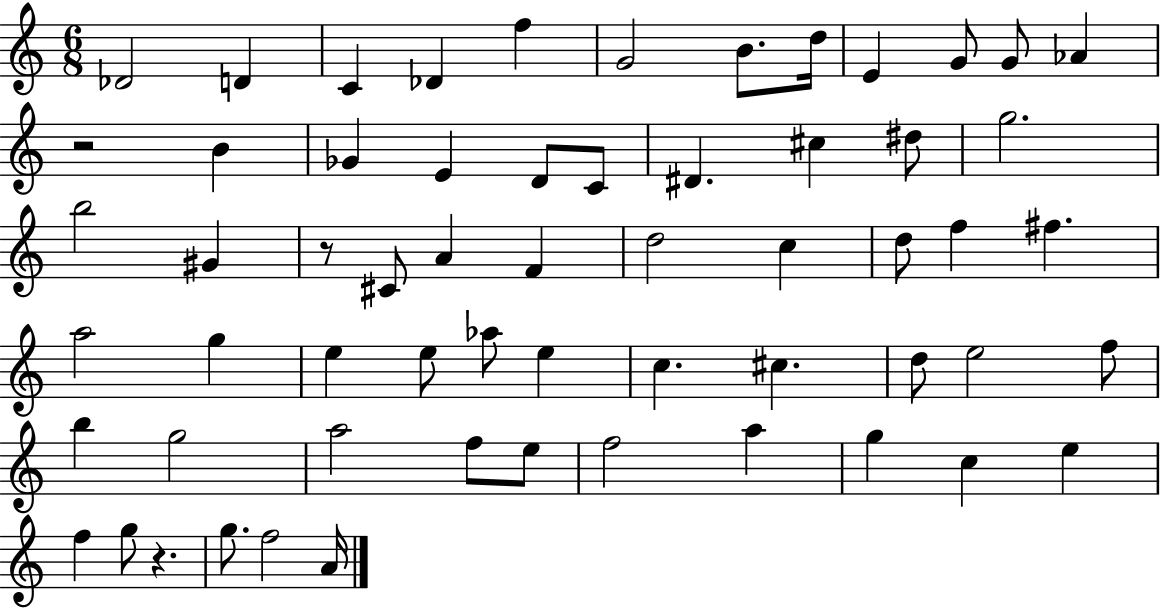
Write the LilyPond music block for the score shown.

{
  \clef treble
  \numericTimeSignature
  \time 6/8
  \key c \major
  des'2 d'4 | c'4 des'4 f''4 | g'2 b'8. d''16 | e'4 g'8 g'8 aes'4 | \break r2 b'4 | ges'4 e'4 d'8 c'8 | dis'4. cis''4 dis''8 | g''2. | \break b''2 gis'4 | r8 cis'8 a'4 f'4 | d''2 c''4 | d''8 f''4 fis''4. | \break a''2 g''4 | e''4 e''8 aes''8 e''4 | c''4. cis''4. | d''8 e''2 f''8 | \break b''4 g''2 | a''2 f''8 e''8 | f''2 a''4 | g''4 c''4 e''4 | \break f''4 g''8 r4. | g''8. f''2 a'16 | \bar "|."
}